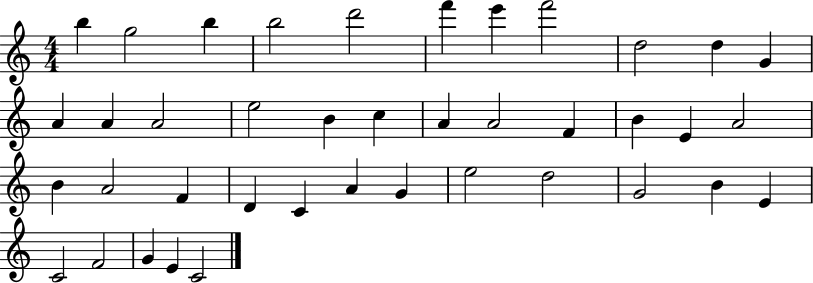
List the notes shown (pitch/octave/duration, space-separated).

B5/q G5/h B5/q B5/h D6/h F6/q E6/q F6/h D5/h D5/q G4/q A4/q A4/q A4/h E5/h B4/q C5/q A4/q A4/h F4/q B4/q E4/q A4/h B4/q A4/h F4/q D4/q C4/q A4/q G4/q E5/h D5/h G4/h B4/q E4/q C4/h F4/h G4/q E4/q C4/h